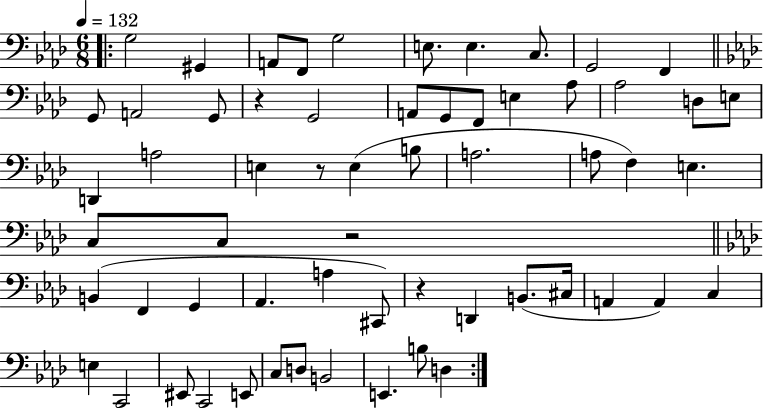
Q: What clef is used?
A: bass